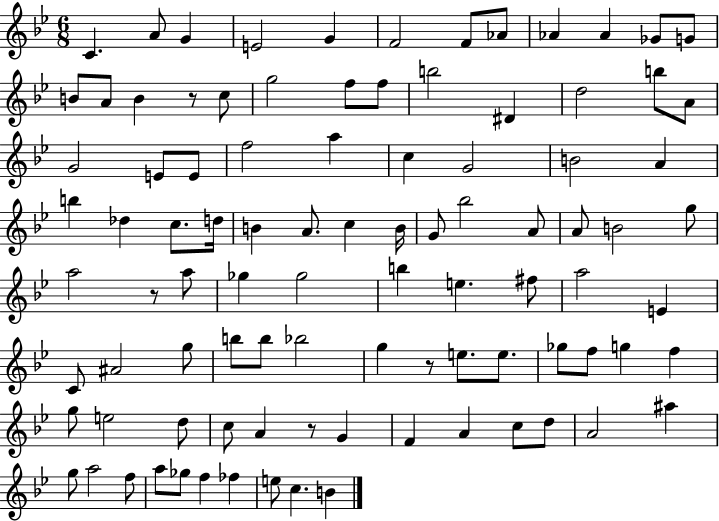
C4/q. A4/e G4/q E4/h G4/q F4/h F4/e Ab4/e Ab4/q Ab4/q Gb4/e G4/e B4/e A4/e B4/q R/e C5/e G5/h F5/e F5/e B5/h D#4/q D5/h B5/e A4/e G4/h E4/e E4/e F5/h A5/q C5/q G4/h B4/h A4/q B5/q Db5/q C5/e. D5/s B4/q A4/e. C5/q B4/s G4/e Bb5/h A4/e A4/e B4/h G5/e A5/h R/e A5/e Gb5/q Gb5/h B5/q E5/q. F#5/e A5/h E4/q C4/e A#4/h G5/e B5/e B5/e Bb5/h G5/q R/e E5/e. E5/e. Gb5/e F5/e G5/q F5/q G5/e E5/h D5/e C5/e A4/q R/e G4/q F4/q A4/q C5/e D5/e A4/h A#5/q G5/e A5/h F5/e A5/e Gb5/e F5/q Fb5/q E5/e C5/q. B4/q